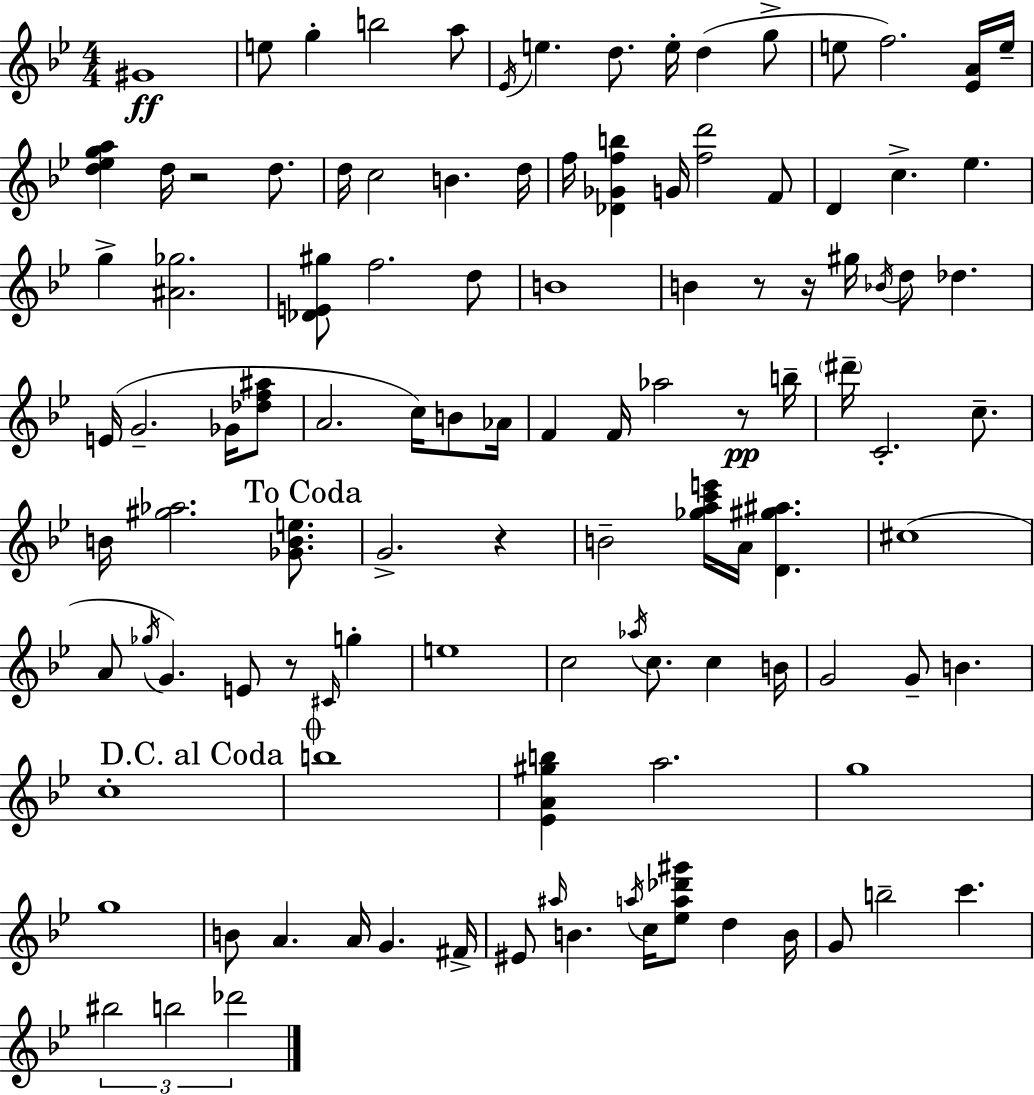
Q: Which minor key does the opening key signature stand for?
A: G minor